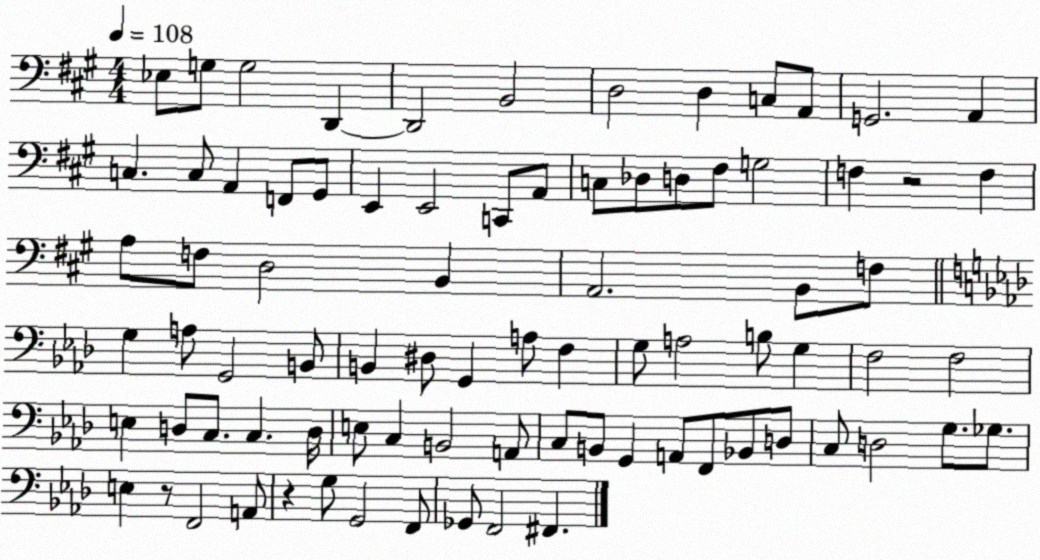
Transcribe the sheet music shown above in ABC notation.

X:1
T:
M:4/4
L:1/8
Q:1/4=108
K:A clef=bass
_E, =G, =G,4 D,,2- | D,,4 B,,4 | D,4 D,2 =C, A,, | =G,,6 A,,2 |
=C,3 =C, A,,2 =F,, G,, | E,,2 E,,4 =C,, A,, | =C, _D, =D, F, =G,4 | =F,2 z4 =F,2 |
A, =F, D,4 B,,2 | A,,6 B,, =F, ||
K:Ab clef=bass
G,2 =A, G,,4 =B,, | =B,,2 ^D, G,,2 =A, F,2 | G, =A,4 =B, G,2 | F,4 F,4 |
=E,2 =D, C,3/2 C,3 =D,/2 | =E, C,2 =B,,4 =A,, | C, =B,, G,,2 =A,, F,, _B,, =D, | C, =D,4 G,3/2 _G,3/2 |
=E,2 z F,,4 =A,, | z2 G, G,,4 F,, | _G,, F,,4 ^F,,3 |]